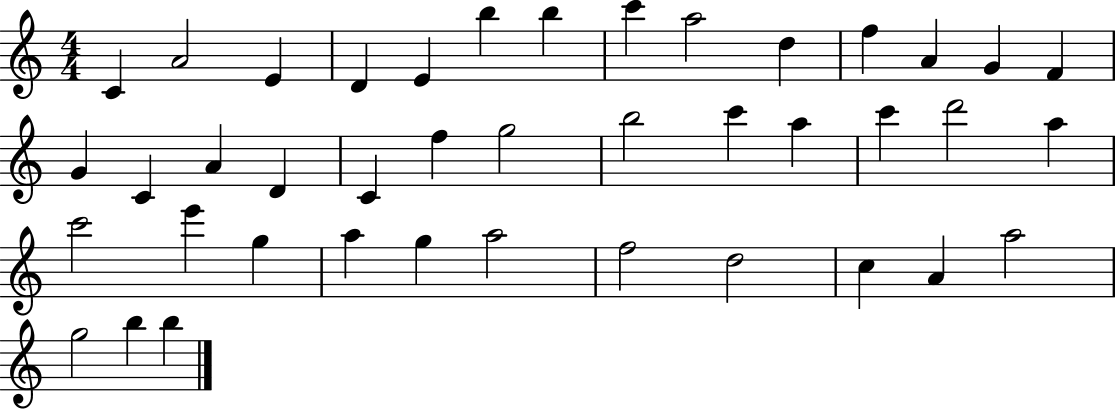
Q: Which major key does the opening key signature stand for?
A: C major